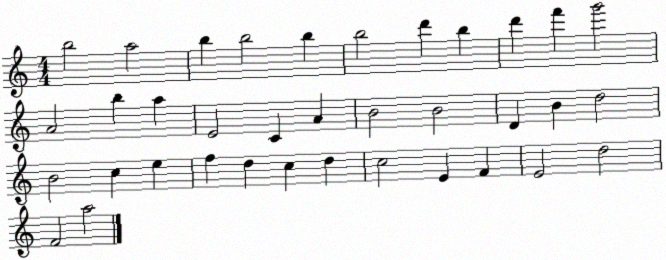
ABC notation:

X:1
T:
M:4/4
L:1/8
K:C
b4 a4 | b2 b4 b2 | b4 d'2 b2 | d'2 f'2 g'4 |
A4 b2 a2 | E4 C2 A2 | B4 B4 | D2 B2 d4 |
B4 c2 e2 | f2 d2 c2 d2 | c4 E2 F2 | E4 d4 |
F4 a4 |]